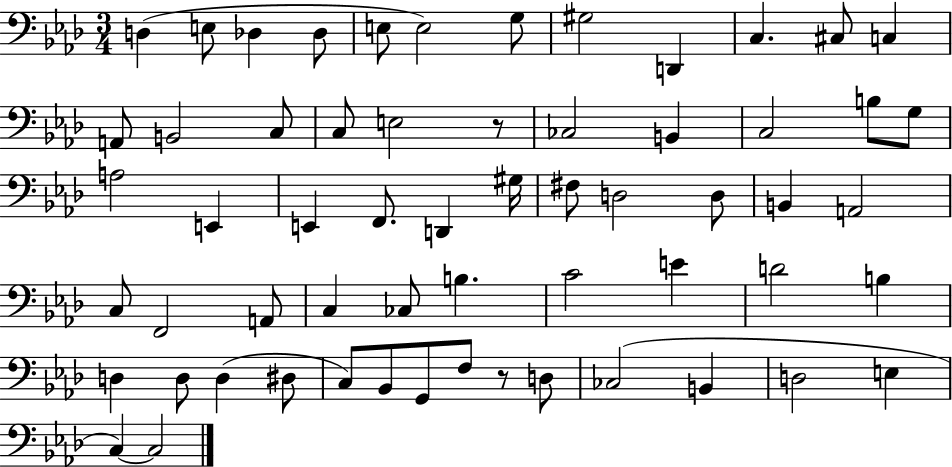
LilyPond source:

{
  \clef bass
  \numericTimeSignature
  \time 3/4
  \key aes \major
  d4( e8 des4 des8 | e8 e2) g8 | gis2 d,4 | c4. cis8 c4 | \break a,8 b,2 c8 | c8 e2 r8 | ces2 b,4 | c2 b8 g8 | \break a2 e,4 | e,4 f,8. d,4 gis16 | fis8 d2 d8 | b,4 a,2 | \break c8 f,2 a,8 | c4 ces8 b4. | c'2 e'4 | d'2 b4 | \break d4 d8 d4( dis8 | c8) bes,8 g,8 f8 r8 d8 | ces2( b,4 | d2 e4 | \break c4~) c2 | \bar "|."
}